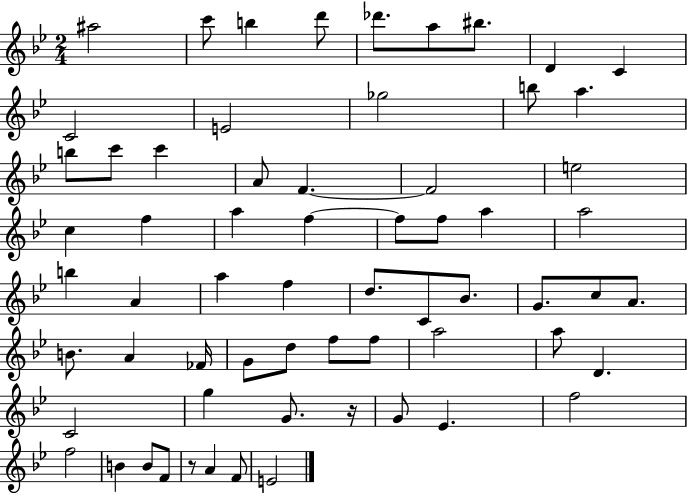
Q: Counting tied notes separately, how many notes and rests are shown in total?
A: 64